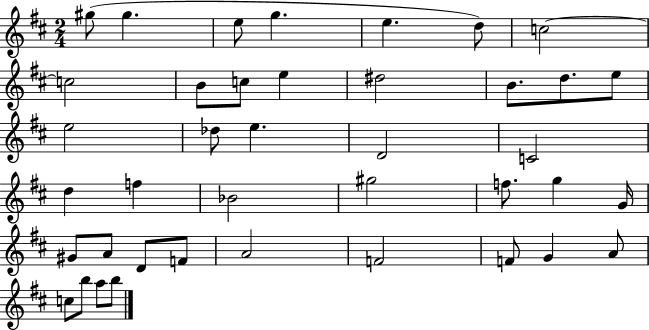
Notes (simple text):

G#5/e G#5/q. E5/e G5/q. E5/q. D5/e C5/h C5/h B4/e C5/e E5/q D#5/h B4/e. D5/e. E5/e E5/h Db5/e E5/q. D4/h C4/h D5/q F5/q Bb4/h G#5/h F5/e. G5/q G4/s G#4/e A4/e D4/e F4/e A4/h F4/h F4/e G4/q A4/e C5/e B5/e A5/e B5/e